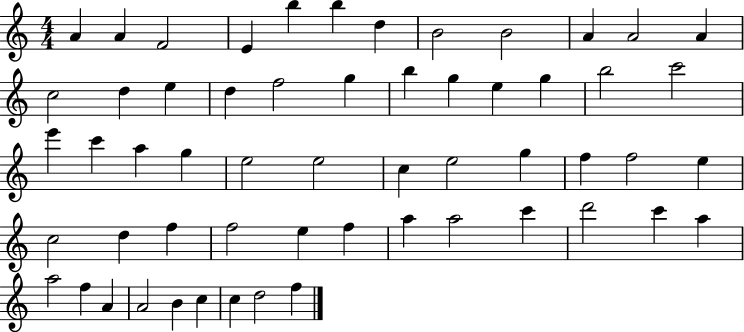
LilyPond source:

{
  \clef treble
  \numericTimeSignature
  \time 4/4
  \key c \major
  a'4 a'4 f'2 | e'4 b''4 b''4 d''4 | b'2 b'2 | a'4 a'2 a'4 | \break c''2 d''4 e''4 | d''4 f''2 g''4 | b''4 g''4 e''4 g''4 | b''2 c'''2 | \break e'''4 c'''4 a''4 g''4 | e''2 e''2 | c''4 e''2 g''4 | f''4 f''2 e''4 | \break c''2 d''4 f''4 | f''2 e''4 f''4 | a''4 a''2 c'''4 | d'''2 c'''4 a''4 | \break a''2 f''4 a'4 | a'2 b'4 c''4 | c''4 d''2 f''4 | \bar "|."
}